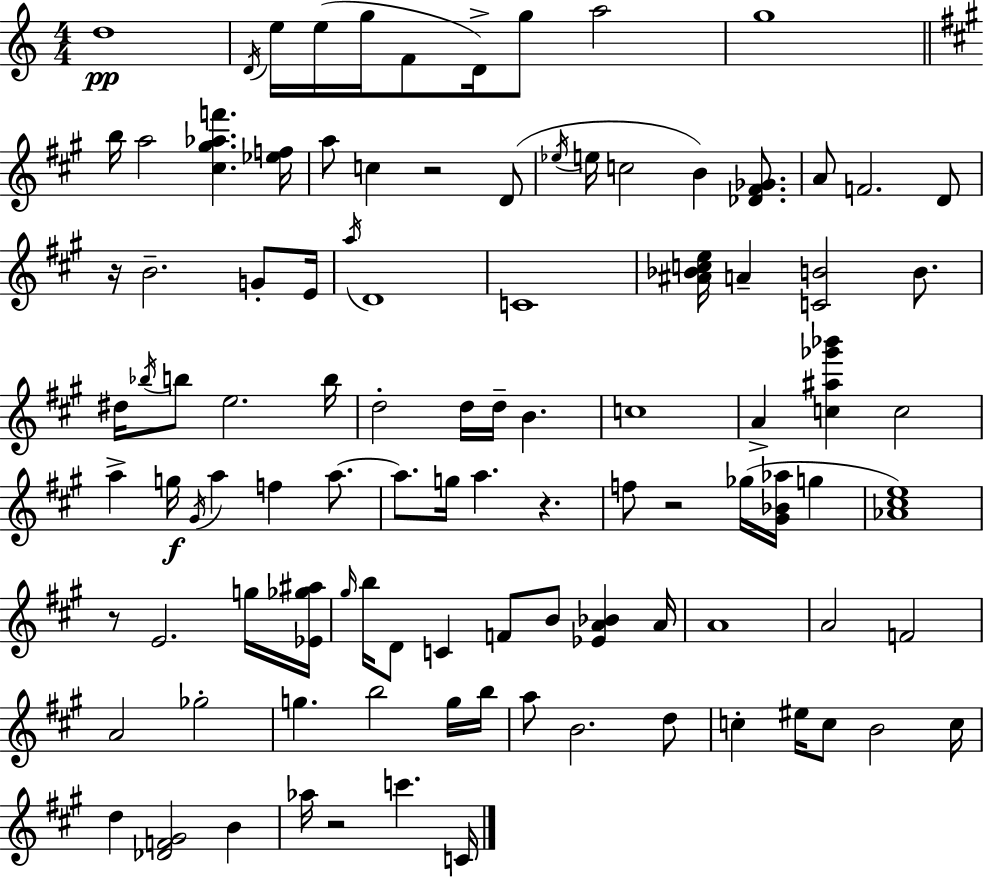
X:1
T:
M:4/4
L:1/8
K:Am
!pp!d8 | {/D/2} e/2 (e/2 g/2 F !accent!D/2) g a4 | g8 ||
K:A
b/2 a4 [cg_a=f']3 [_e=f]/2 | a =c2 z4 (D | {/_e/2} =e/2 =c4 B2) [_DF_G]3/2 | A =F6 D |
z/2 !tenuto!B6 .=G E/2 | {/a/2} D8 | =C8 | [^A_B=ce]/2 !tenuto!=A2 [=C=B]4 =B3/2 |
^d/2 {/_b/2} =b e6 =b/2 | .d4 d/2 !tenuto!d/2 B3 | =c8 | !accent!A2 [=c^a_g'_b']2 =c4 |
!accent!a2 !f!=g/2 {/^G/2} a2 =f2 a3/2- | a3/2 =g/2 a3 z3 | =f z4 (_g/2 [^G_B_a]/2 =g2 | [_Ace]8) |
z E6 =g/2 [_E_g^a]/2 | {g/2} b/2 D =C2 =F B [_EA_B]2 A/2 | A8 | A4 =F4 |
A4 ._g4 | =g3 b4 =g/2 b/2 | a B6 d | .=c2 ^e/2 =c B4 =c/2 |
d2 [_D=FG]4 B2 | _a/2 z4 =c'3 =C/2 |]